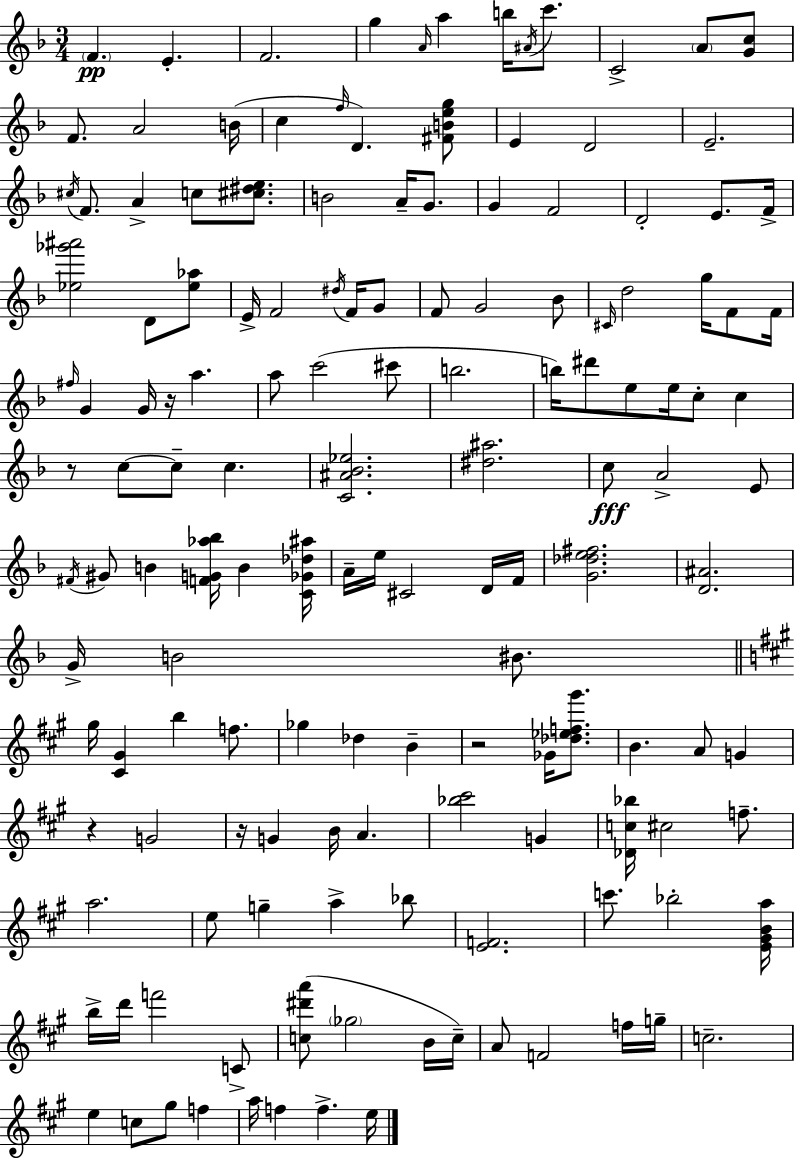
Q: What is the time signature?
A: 3/4